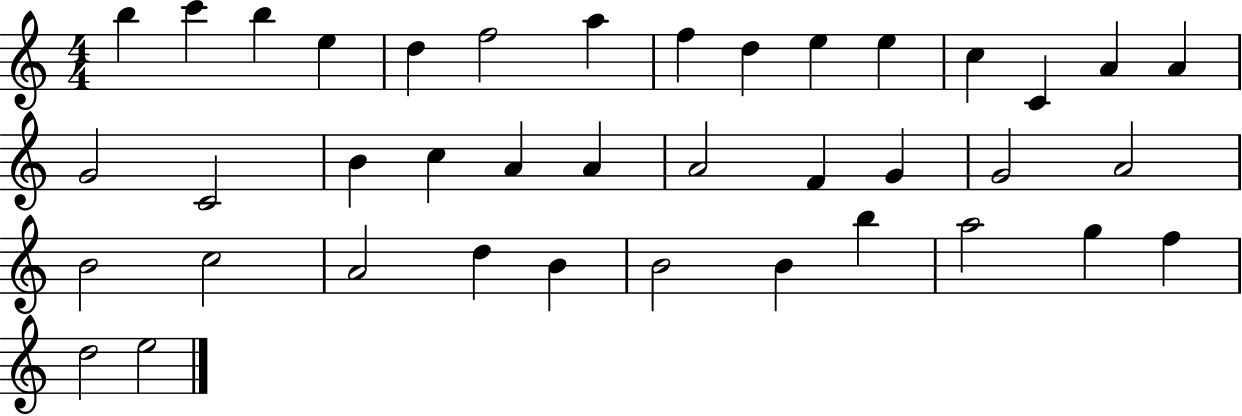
X:1
T:
M:4/4
L:1/8
K:C
b2 c'2 b2 e2 | d2 f4 a2 | f2 d2 e2 e2 | c2 C2 A2 A2 |
G4 C4 | B2 c2 A2 A2 | A4 F2 G2 | G4 A4 |
B4 c4 | A4 d2 B2 | B4 B2 b2 | a4 g2 f2 |
d4 e4 |]